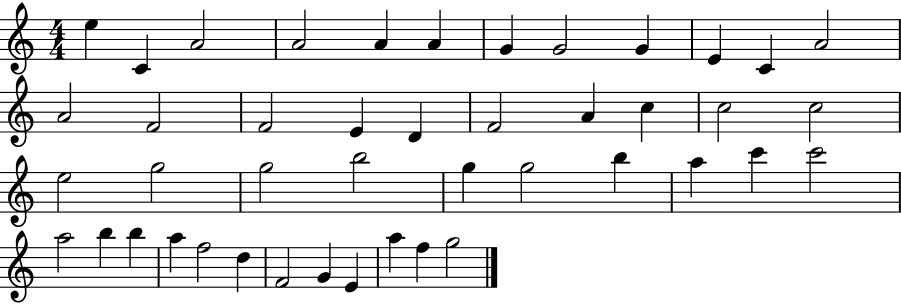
{
  \clef treble
  \numericTimeSignature
  \time 4/4
  \key c \major
  e''4 c'4 a'2 | a'2 a'4 a'4 | g'4 g'2 g'4 | e'4 c'4 a'2 | \break a'2 f'2 | f'2 e'4 d'4 | f'2 a'4 c''4 | c''2 c''2 | \break e''2 g''2 | g''2 b''2 | g''4 g''2 b''4 | a''4 c'''4 c'''2 | \break a''2 b''4 b''4 | a''4 f''2 d''4 | f'2 g'4 e'4 | a''4 f''4 g''2 | \break \bar "|."
}